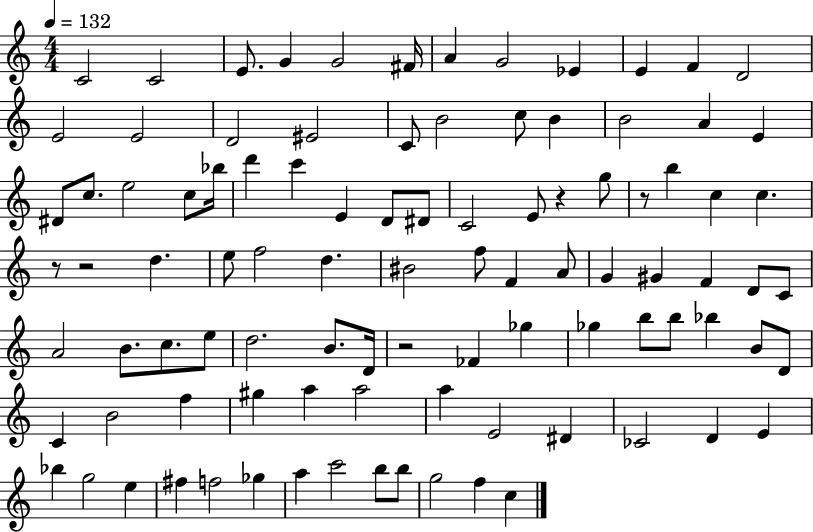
{
  \clef treble
  \numericTimeSignature
  \time 4/4
  \key c \major
  \tempo 4 = 132
  c'2 c'2 | e'8. g'4 g'2 fis'16 | a'4 g'2 ees'4 | e'4 f'4 d'2 | \break e'2 e'2 | d'2 eis'2 | c'8 b'2 c''8 b'4 | b'2 a'4 e'4 | \break dis'8 c''8. e''2 c''8 bes''16 | d'''4 c'''4 e'4 d'8 dis'8 | c'2 e'8 r4 g''8 | r8 b''4 c''4 c''4. | \break r8 r2 d''4. | e''8 f''2 d''4. | bis'2 f''8 f'4 a'8 | g'4 gis'4 f'4 d'8 c'8 | \break a'2 b'8. c''8. e''8 | d''2. b'8. d'16 | r2 fes'4 ges''4 | ges''4 b''8 b''8 bes''4 b'8 d'8 | \break c'4 b'2 f''4 | gis''4 a''4 a''2 | a''4 e'2 dis'4 | ces'2 d'4 e'4 | \break bes''4 g''2 e''4 | fis''4 f''2 ges''4 | a''4 c'''2 b''8 b''8 | g''2 f''4 c''4 | \break \bar "|."
}